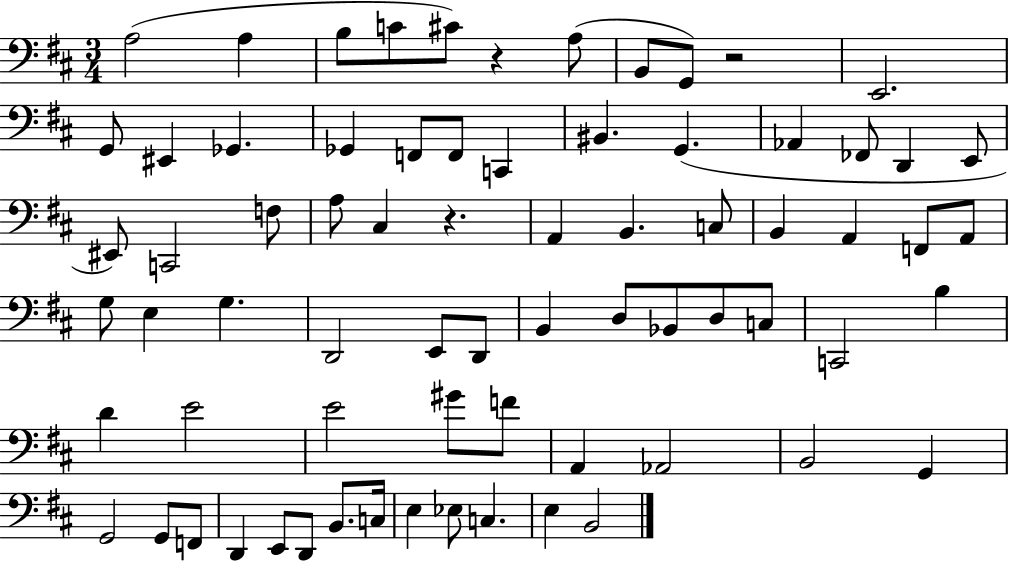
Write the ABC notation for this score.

X:1
T:
M:3/4
L:1/8
K:D clef=bass
(A,4 A,2 | B, =C ^C) z2 (A, | B,, G,,) z4 | E,,6 |
G,, ^E,,2 _G,,3 | _G,,2 =F,, =F,, =C,,2 | ^B,,3 (G,,3 | _A,,2 _F,, D,,2 E,, |
^E,,) =C,,4 =F, | A, C,2 z3 | A,,2 B,,3 =C, | B,,2 A,,2 =F,, A,, |
G, E,2 G,3 | D,,4 E,, D,, | B,,2 D, _B,, D, =C, | =C,,4 B,2 |
D2 E4 | E4 ^G =F | A,,2 _A,,4 | B,,4 G,,2 |
G,,4 G,, =F,, | D,,2 E,, D,, B,,3/2 =C,/2 | E,2 _E, =C,3 | E,2 B,,4 |]